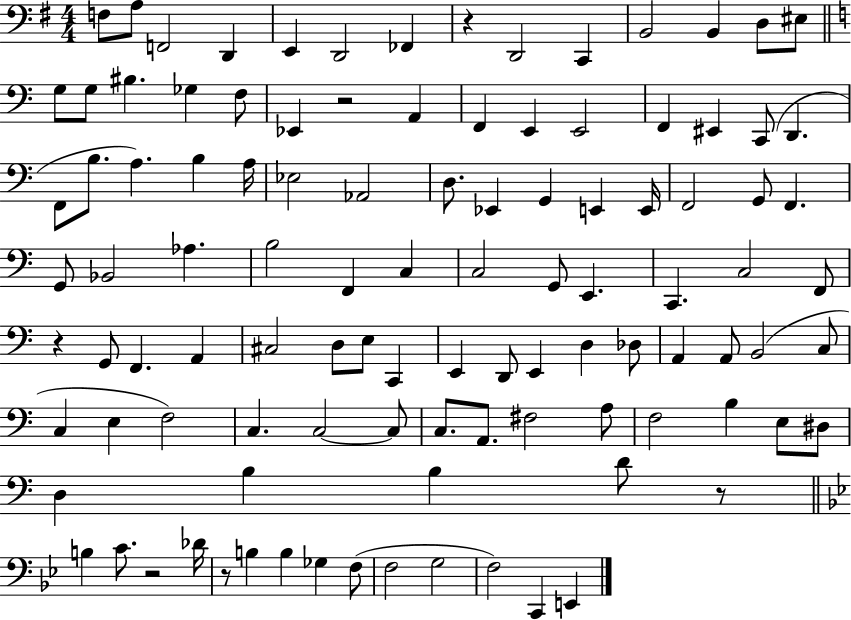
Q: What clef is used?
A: bass